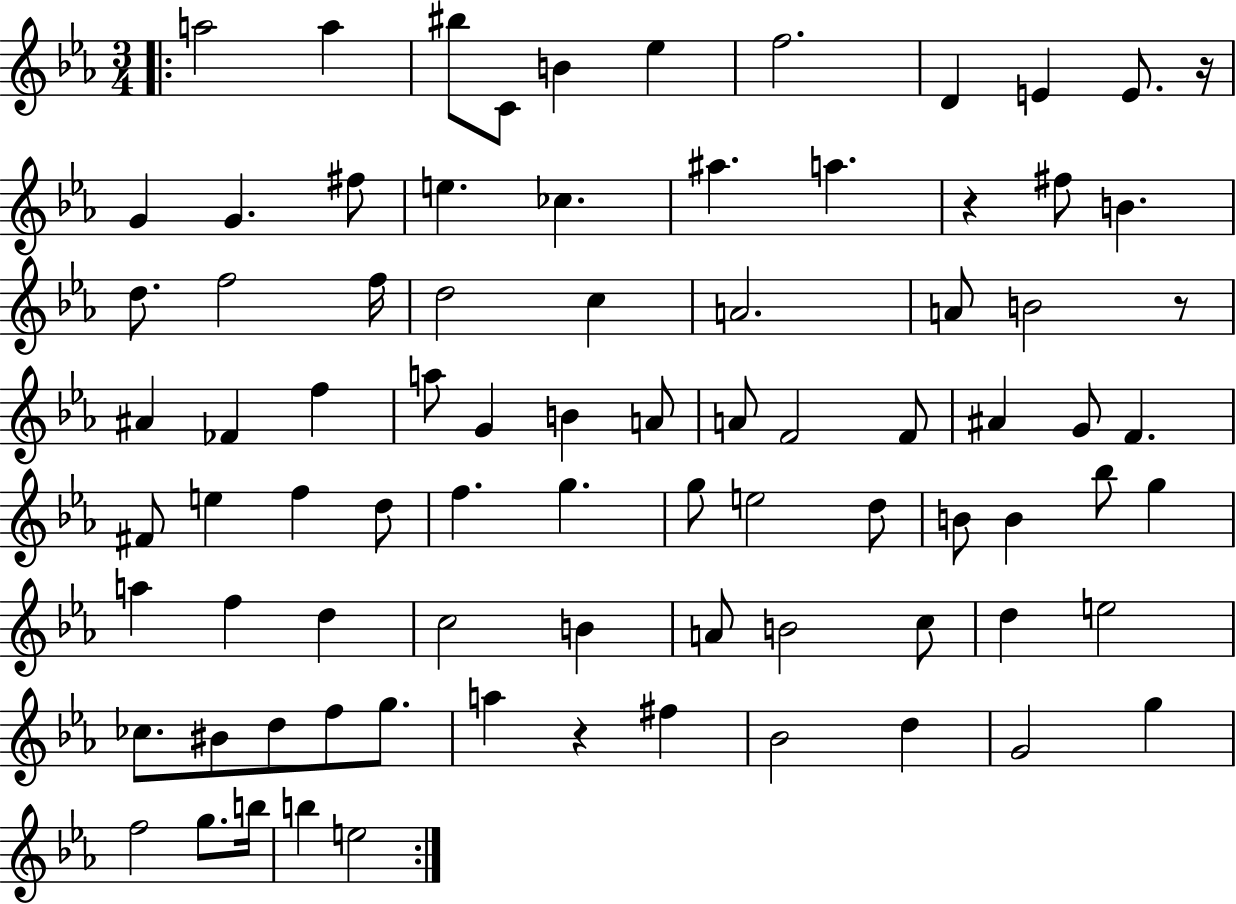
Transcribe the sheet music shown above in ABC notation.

X:1
T:
M:3/4
L:1/8
K:Eb
|: =a4 =a2 | ^b C =B2 e2 | f6 | D2 =E2 =E3/2 z/2 |
G2 G3 ^f | =e3 _c3 | ^a3 =a3 | z2 ^f =B3 |
d3/2 f4 f/2 | d4 c2 | =A6 | =A =B4 z |
^A2 _F2 =f2 | =a G2 =B2 =A | =A F4 F | ^A2 G F3 |
^F =e2 =f2 d | f3 g3 | g =e4 d | =B =B2 _b g2 |
=a2 f2 d2 | c4 =B2 | =A =B4 c | d2 =e4 |
_c3/2 ^B d f g3/2 | =a2 z2 ^f2 | B4 d2 | G4 g2 |
f4 g3/2 =b/2 | =b2 =e4 :|